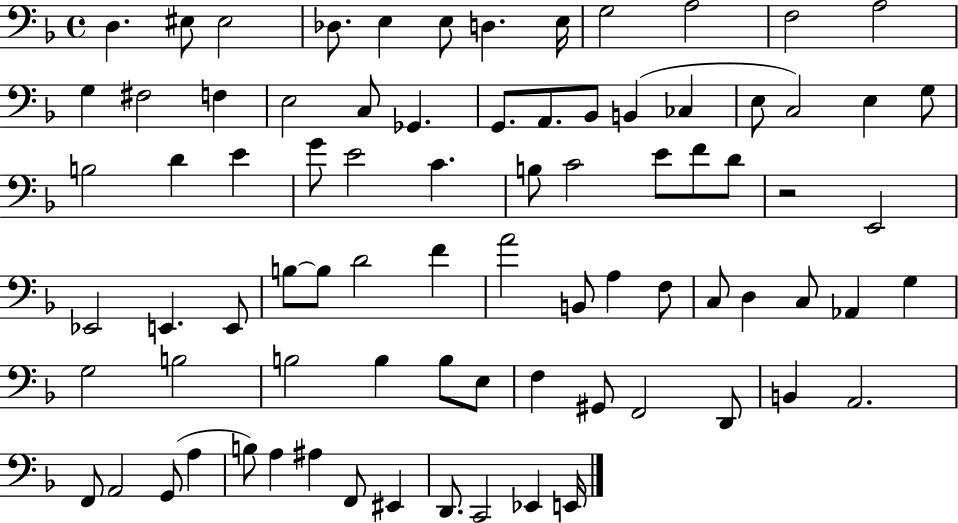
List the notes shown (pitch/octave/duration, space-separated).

D3/q. E#3/e E#3/h Db3/e. E3/q E3/e D3/q. E3/s G3/h A3/h F3/h A3/h G3/q F#3/h F3/q E3/h C3/e Gb2/q. G2/e. A2/e. Bb2/e B2/q Cb3/q E3/e C3/h E3/q G3/e B3/h D4/q E4/q G4/e E4/h C4/q. B3/e C4/h E4/e F4/e D4/e R/h E2/h Eb2/h E2/q. E2/e B3/e B3/e D4/h F4/q A4/h B2/e A3/q F3/e C3/e D3/q C3/e Ab2/q G3/q G3/h B3/h B3/h B3/q B3/e E3/e F3/q G#2/e F2/h D2/e B2/q A2/h. F2/e A2/h G2/e A3/q B3/e A3/q A#3/q F2/e E#2/q D2/e. C2/h Eb2/q E2/s